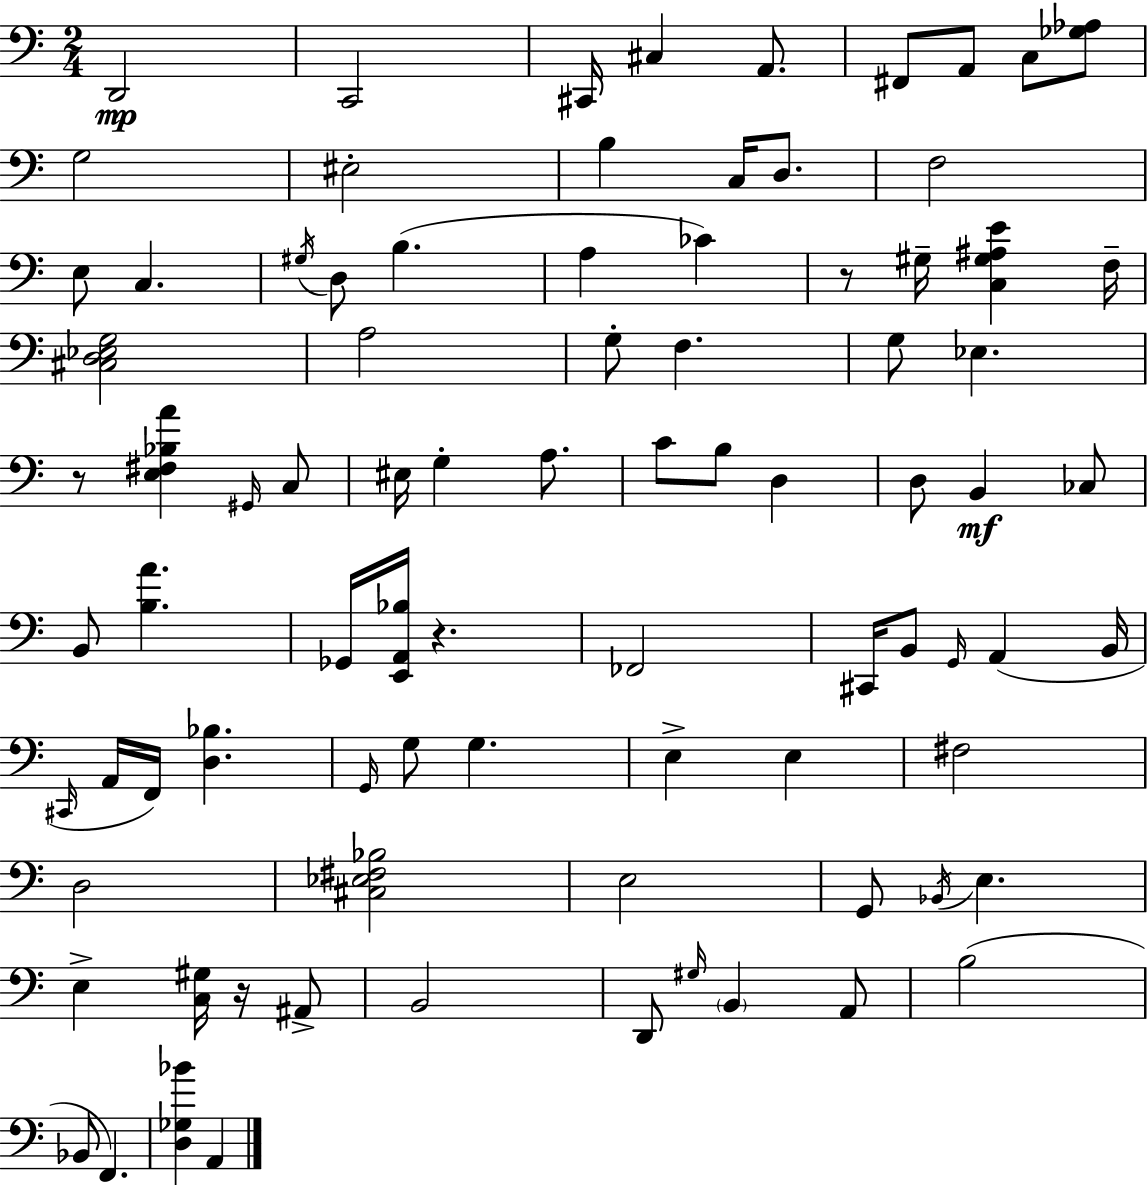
{
  \clef bass
  \numericTimeSignature
  \time 2/4
  \key a \minor
  d,2\mp | c,2 | cis,16 cis4 a,8. | fis,8 a,8 c8 <ges aes>8 | \break g2 | eis2-. | b4 c16 d8. | f2 | \break e8 c4. | \acciaccatura { gis16 } d8 b4.( | a4 ces'4) | r8 gis16-- <c gis ais e'>4 f16-- | \break <cis d ees g>2 | a2 | g8-. f4. | g8 ees4. | \break r8 <e fis bes a'>4 \grace { gis,16 } c8 | eis16 g4-. a8. | c'8 b8 d4 | d8 b,4\mf ces8 | \break b,8 <b a'>4. | ges,16 <e, a, bes>16 r4. | fes,2 | cis,16 b,8 \grace { g,16 } a,4( b,16 | \break \grace { cis,16 } a,16 f,16) <d bes>4. | \grace { g,16 } g8 g4. | e4-> e4 | fis2 | \break d2 | <cis ees fis bes>2 | e2 | g,8 \acciaccatura { bes,16 } e4. | \break e4-> <c gis>16 r16 ais,8-> | b,2 | d,8 \grace { gis16 } \parenthesize b,4 a,8 | b2( | \break bes,8 f,4.) | <d ges bes'>4 a,4 | \bar "|."
}